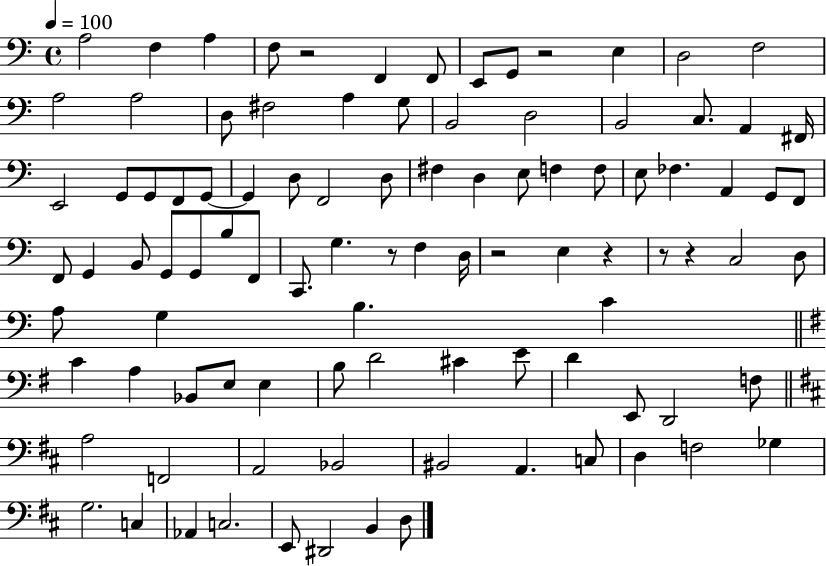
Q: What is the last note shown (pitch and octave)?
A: D3